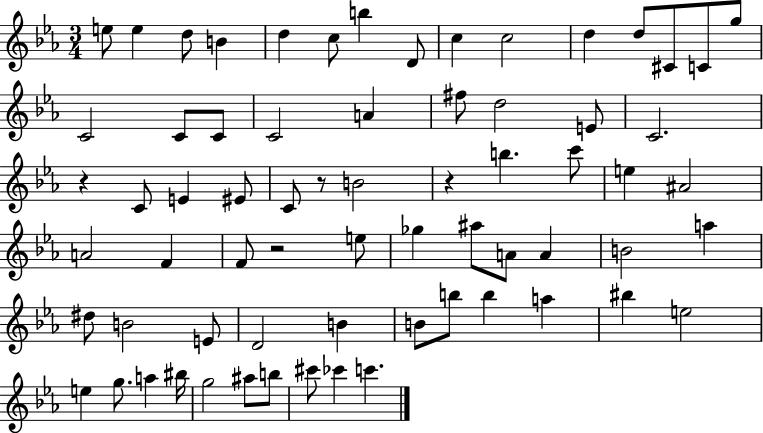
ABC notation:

X:1
T:
M:3/4
L:1/8
K:Eb
=e =e2 d =B2 | d2 c =b2 D | c2 c4 | d2 d ^C =C g |
C4 C C | C4 =A2 | ^f d4 =E | C6 |
z2 C =E2 ^E | C z =B4 | z2 =b3 c' | =e2 ^A4 |
=A4 F2 | F z4 =e | _g2 ^a =A =A2 | =B4 =a2 |
^d =B4 =E | D4 =B2 | =B =b =b2 =a2 | ^b2 =e4 |
=e2 g3/2 =a2 ^b/2 | g4 ^a =b | ^c' _c'2 =c'3 |]